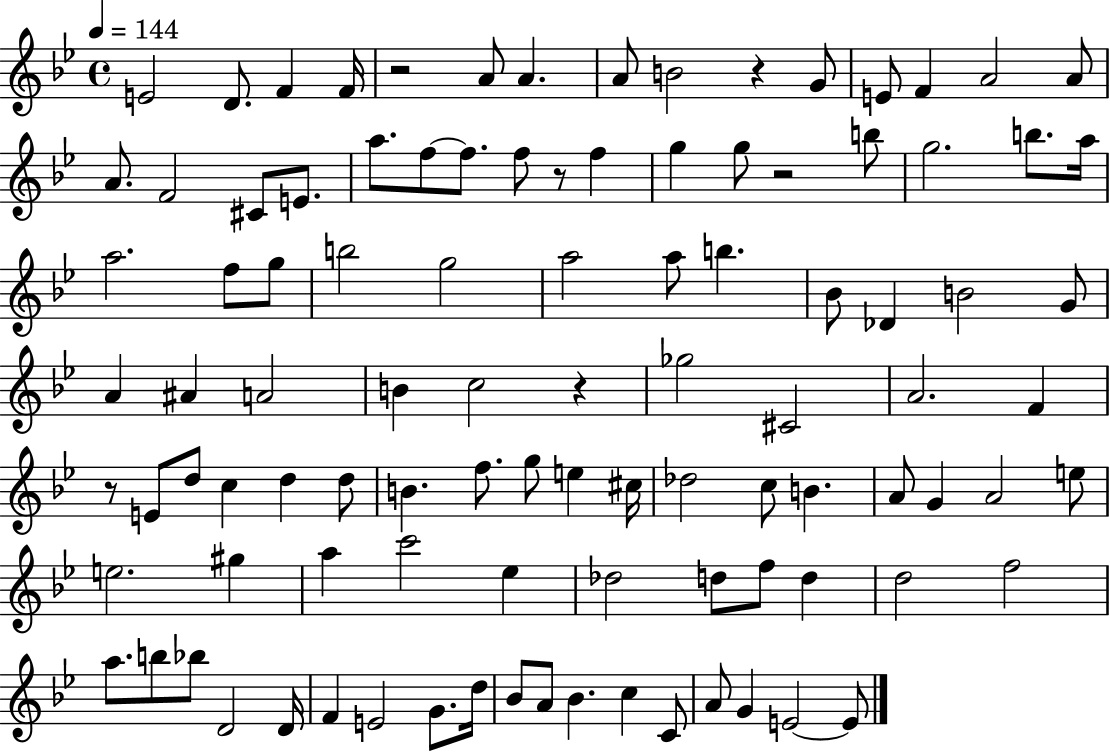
X:1
T:
M:C
L:1/8
Q:1/4=144
K:Bb
=E4 D3/2 F2 F/2 | z4 A A3 | A =B4 z2 G | =E F2 A4 A |
A3/2 F4 ^C =E3/2 | a3/2 f- f3/2 f z f2 | g2 g z4 =b | g6 =b3/2 a/2 |
a6 f g | =b4 g4 | a4 a =b3 | B _D2 =B4 G |
A2 ^A2 =A4 | =B2 c4 z2 | _g4 ^C4 | A6 F2 |
z =E d c2 d2 d | =B3 f3/2 g =e2 ^c/2 | _d4 c =B3 | A G2 A4 =e |
=e6 ^g2 | a2 c'4 e2 | _d4 =d f =d2 | d4 f4 |
a3/2 =b _b D4 D/2 | F2 =E4 G3/2 d/2 | B A B3 c2 C | A G2 =E4- =E |]